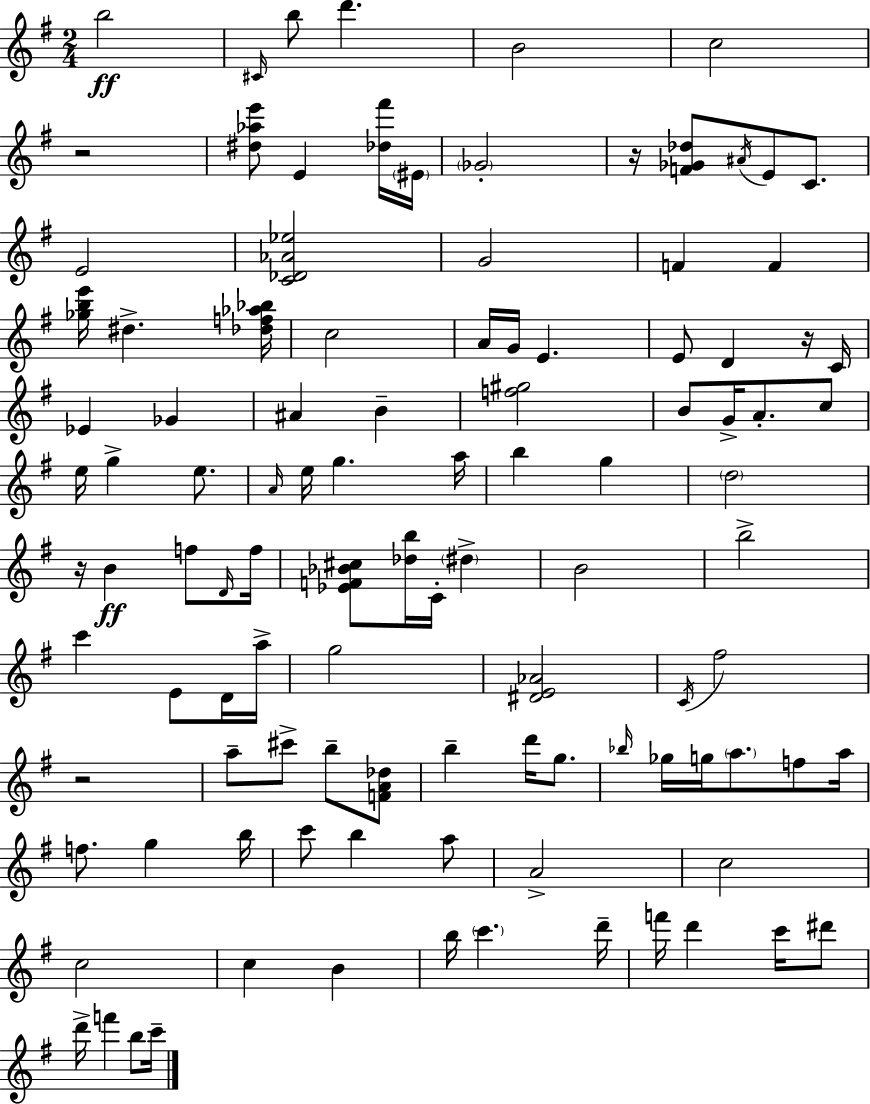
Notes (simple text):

B5/h {C#4/s} B5/e D6/q. B4/h C5/h R/h [D#5,Ab5,E6]/e E4/q [Db5,F#6]/s E#4/s Gb4/h R/s [F4,Gb4,Db5]/e {A#4/s} E4/e C4/e. E4/h [C4,Db4,Ab4,Eb5]/h G4/h F4/q F4/q [Gb5,B5,E6]/s D#5/q. [Db5,F5,Ab5,Bb5]/s C5/h A4/s G4/s E4/q. E4/e D4/q R/s C4/s Eb4/q Gb4/q A#4/q B4/q [F5,G#5]/h B4/e G4/s A4/e. C5/e E5/s G5/q E5/e. {A4/s} E5/s G5/q. A5/s B5/q G5/q D5/h R/s B4/q F5/e {D4/s} F5/s [Eb4,F4,Bb4,C#5]/e [Db5,B5]/s C4/s D#5/q B4/h B5/h C6/q E4/e D4/s A5/s G5/h [D#4,E4,Ab4]/h {C4/s} F#5/h R/h A5/e C#6/e B5/e [F4,A4,Db5]/e B5/q D6/s G5/e. {Bb5/s} Gb5/s G5/s A5/e. F5/e A5/s F5/e. G5/q B5/s C6/e B5/q A5/e A4/h C5/h C5/h C5/q B4/q B5/s C6/q. D6/s F6/s D6/q C6/s D#6/e D6/s F6/q B5/e C6/s